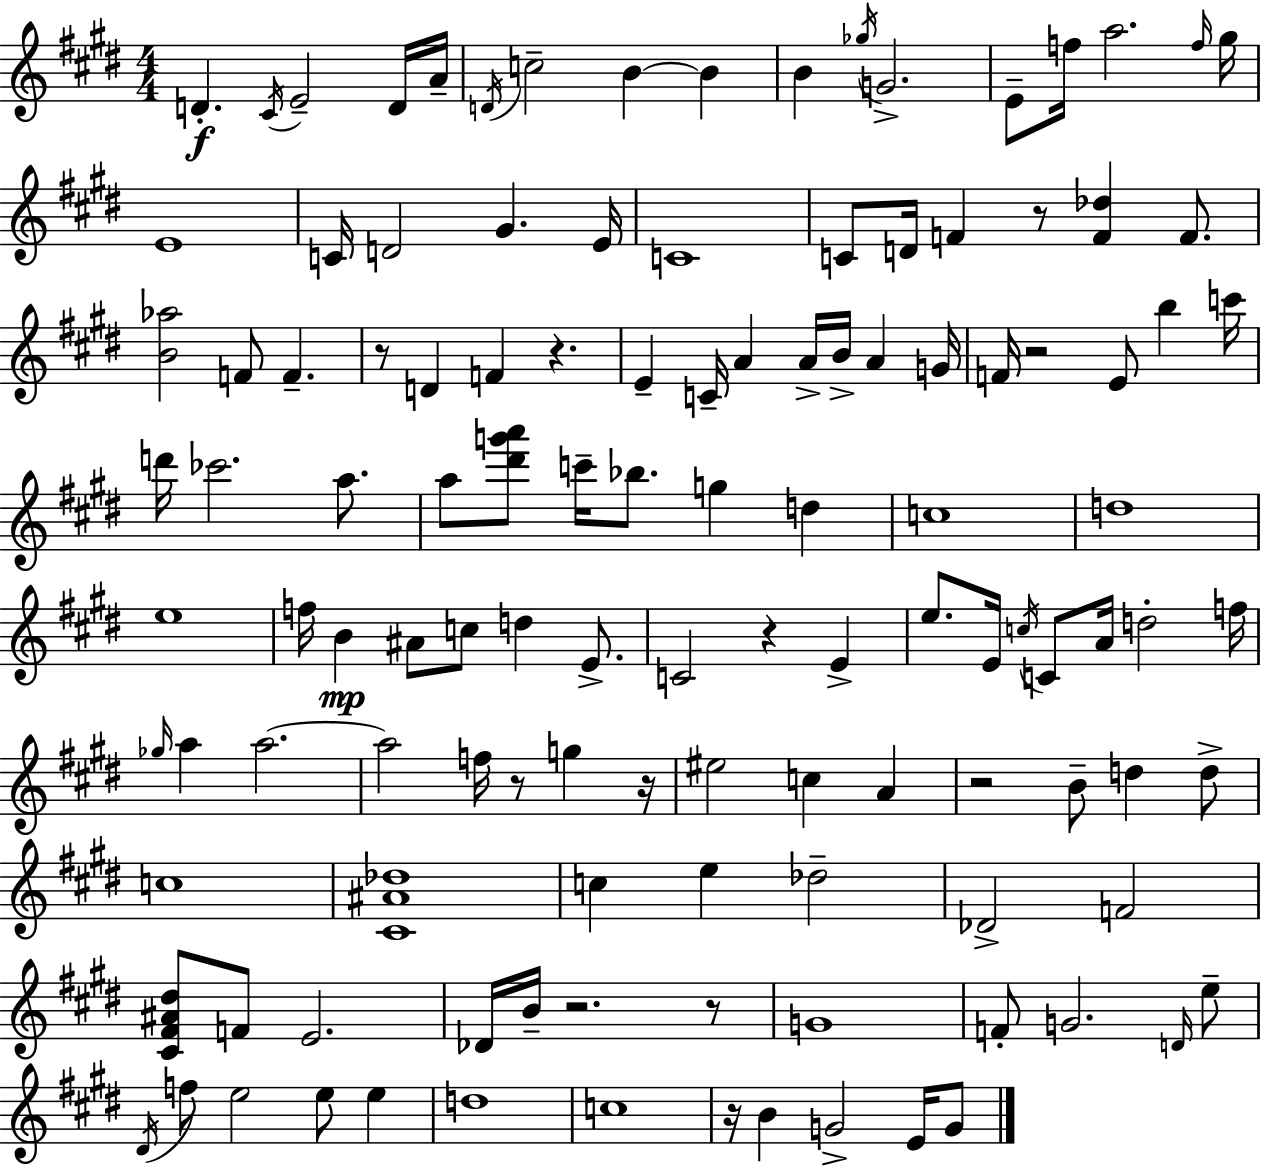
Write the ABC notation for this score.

X:1
T:
M:4/4
L:1/8
K:E
!f!.=D3 {/C/2} !tenuto!E4 =D/2 !tenuto!A/2 | {/=D/2} !tenuto!=c4 B2- B2 | B2 {/_g/2} !accent!=G6 | !tenuto!E =f/2 a6 {=f/2} g/2 |
E8 | =C/2 =D4 G3 E/2 | =C8 | =C =D/2 =F2 z [=F_d]2 =F3/2 |
[B_a]4 =F !tenuto!=F3 | z =D2 =F2 z3 | !tenuto!E2 !tenuto!=C/2 A2 !accent!A/2 !accent!B/2 A2 =G/2 | =F/2 z4 E b2 =c'/2 |
=d'/2 _c'6 a3/2 | a [d'=g'a'] !tenuto!=c'/2 _b3/2 =g2 =d2 | =c8 | =d8 |
e8 | =f/2 !mp!B2 ^A =c =d2 !accent!E3/2 | =C4 z2 !accent!E2 | e3/2 E/2 {/=c/2} =C A/2 .=d4 =f/2 |
{_g/2} a2 a6- | a4 =f/2 z =g2 z/2 | ^e4 =c2 A2 | z4 !tenuto!B =d2 !accent!=d |
=c8 | [C^A_d]8 | =c2 e2 !tenuto!_d4 | !accent!_D4 =F4 |
[CF^Ad] =F E6 | _D/2 !tenuto!B/2 z6 z | =G8 | .=F =G6 {=D/2} !tenuto!e |
{/D/2} =f e4 e e2 | =d8 | =c8 | z/2 B2 !accent!=G4 E/2 =G |]